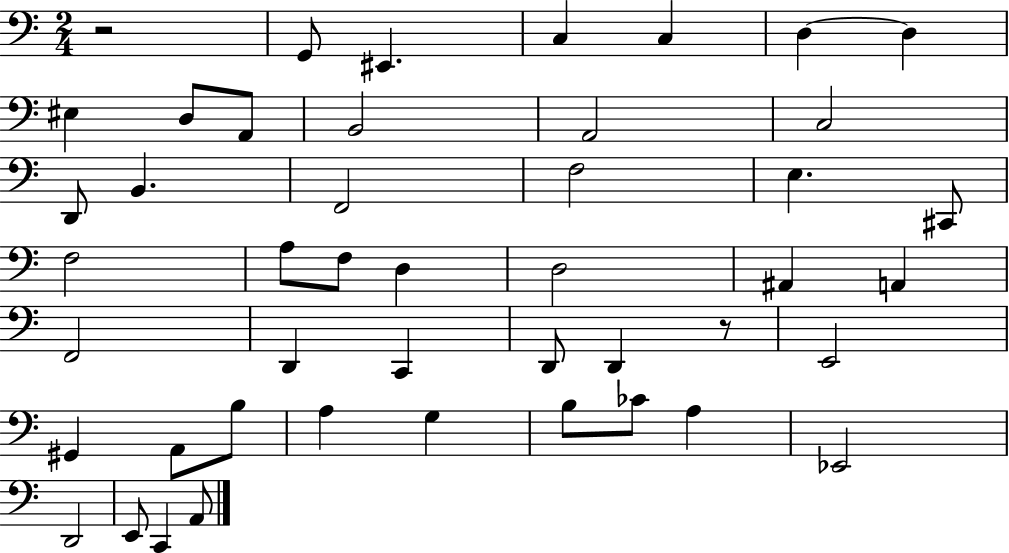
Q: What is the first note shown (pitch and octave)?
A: G2